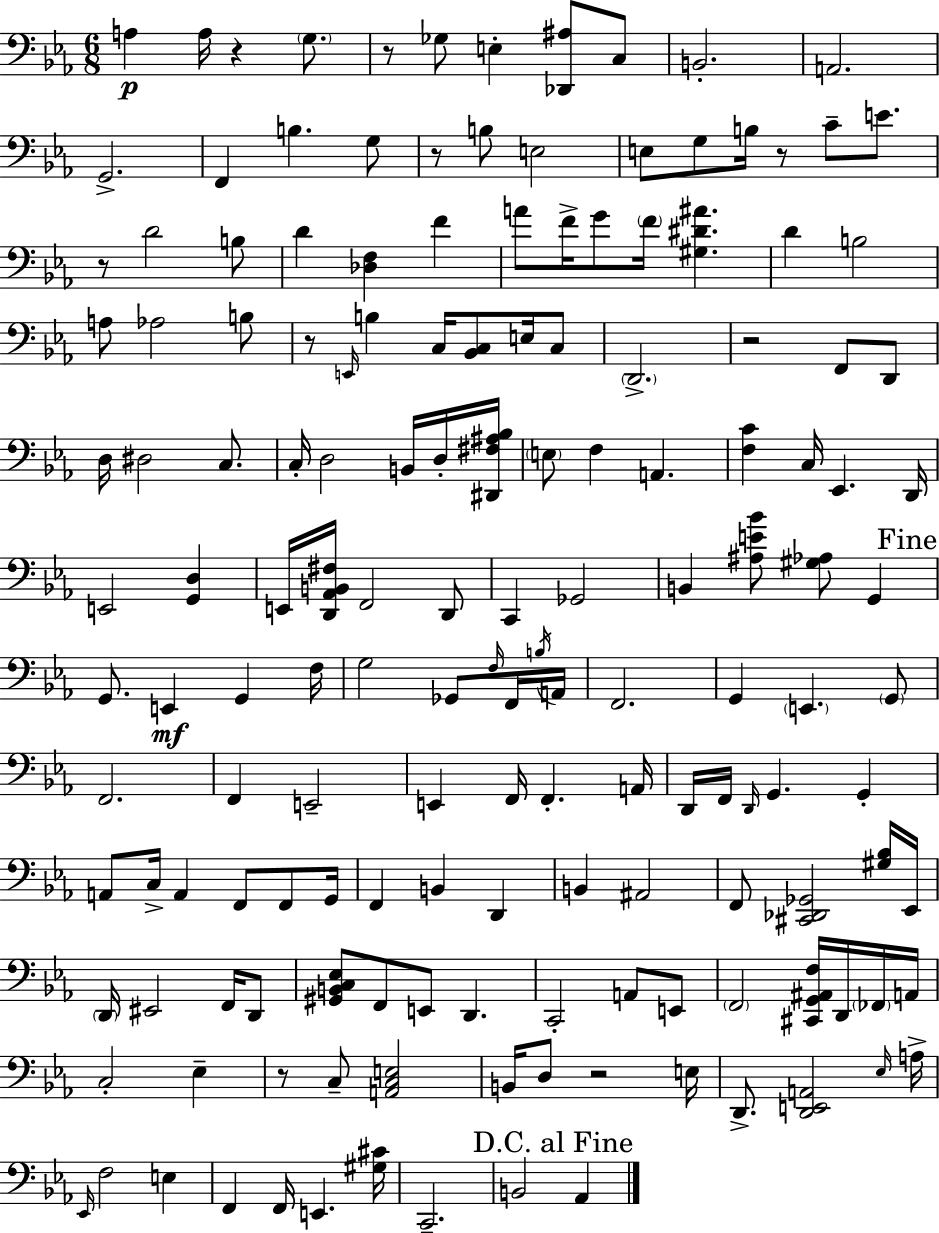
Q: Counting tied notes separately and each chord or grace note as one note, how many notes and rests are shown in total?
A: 158